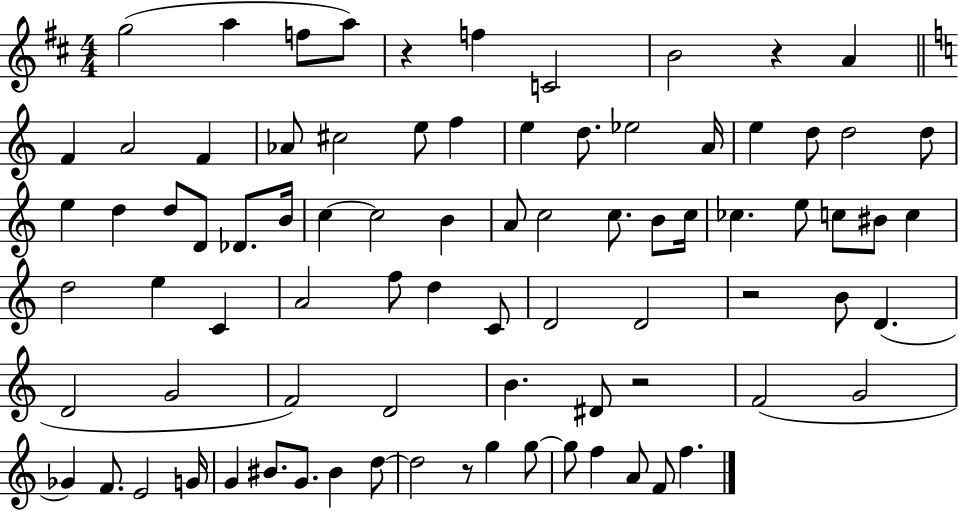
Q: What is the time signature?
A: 4/4